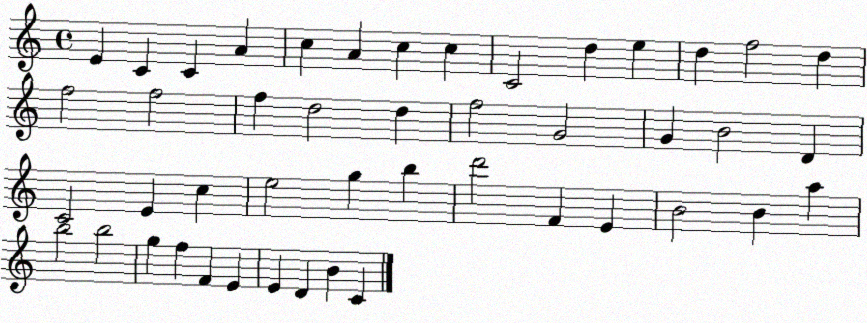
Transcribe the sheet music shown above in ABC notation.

X:1
T:
M:C
L:1/8
K:C
E2 C2 C2 A2 | c2 A2 c2 c2 | C4 d2 e2 | d2 f4 d2 |
f4 f4 | f2 d4 d2 | f4 G4 | G2 B4 D2 |
C4 E2 c2 | e4 g2 b2 | d'4 F2 E2 | B4 B2 a2 |
b4 b4 | g2 f2 F2 E2 | E2 D2 B2 C2 |]